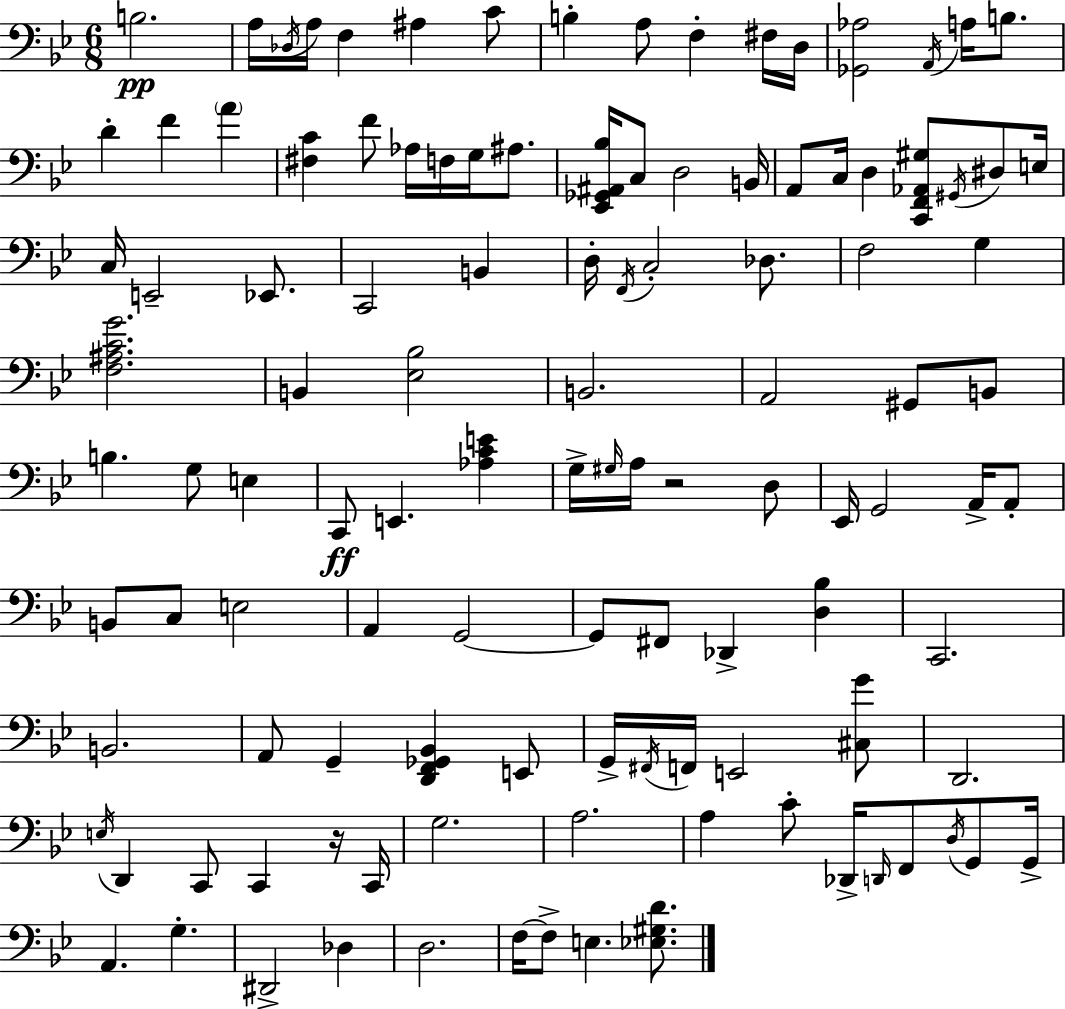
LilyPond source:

{
  \clef bass
  \numericTimeSignature
  \time 6/8
  \key bes \major
  b2.\pp | a16 \acciaccatura { des16 } a16 f4 ais4 c'8 | b4-. a8 f4-. fis16 d16 | <ges, aes>2 \acciaccatura { a,16 } a16 b8. | \break d'4-. f'4 \parenthesize a'4 | <fis c'>4 f'8 aes16 f16 g16 ais8. | <ees, ges, ais, bes>16 c8 d2 b,16 | a,8 c16 d4 <c, f, aes, gis>8 \acciaccatura { gis,16 } dis8 e16 | \break c16 e,2-- ees,8. | c,2 b,4 | d16-. \acciaccatura { f,16 } c2-. des8. | f2 g4 | \break <f ais c' g'>2. | b,4 <ees bes>2 | b,2. | a,2 gis,8 b,8 | \break b4. g8 e4 | c,8\ff e,4. <aes c' e'>4 | g16-> \grace { gis16 } a16 r2 d8 | ees,16 g,2 a,16-> a,8-. | \break b,8 c8 e2 | a,4 g,2~ | g,8 fis,8 des,4-> <d bes>4 | c,2. | \break b,2. | a,8 g,4-- <d, f, ges, bes,>4 e,8 | g,16-> \acciaccatura { fis,16 } f,16 e,2 <cis g'>8 | d,2. | \break \acciaccatura { e16 } d,4 c,8 c,4 r16 c,16 | g2. | a2. | a4 c'8-. des,16-> \grace { d,16 } f,8 \acciaccatura { d16 } g,8 g,16-> | \break a,4. g4.-. | dis,2-> des4 | d2. | f16~ f8-> e4. <ees gis d'>8. | \break \bar "|."
}